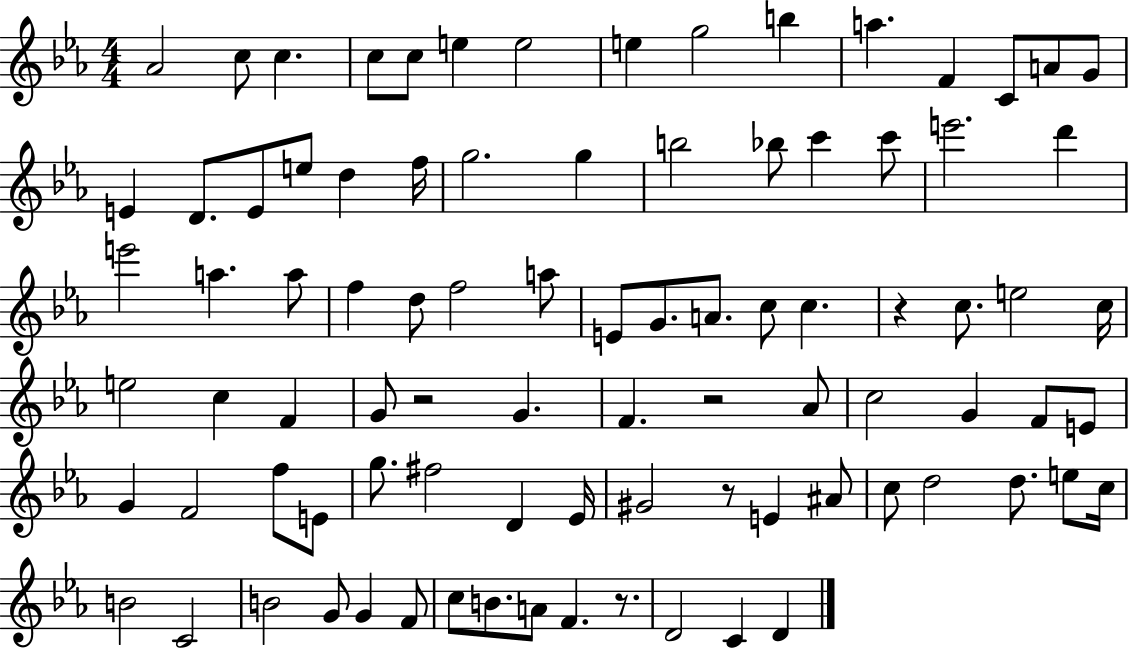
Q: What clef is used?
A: treble